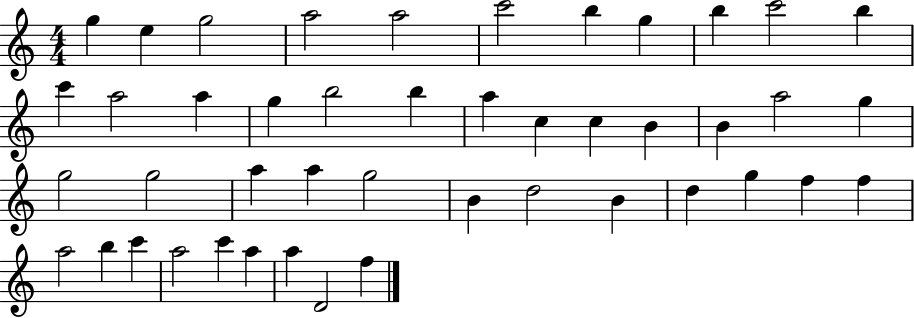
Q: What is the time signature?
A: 4/4